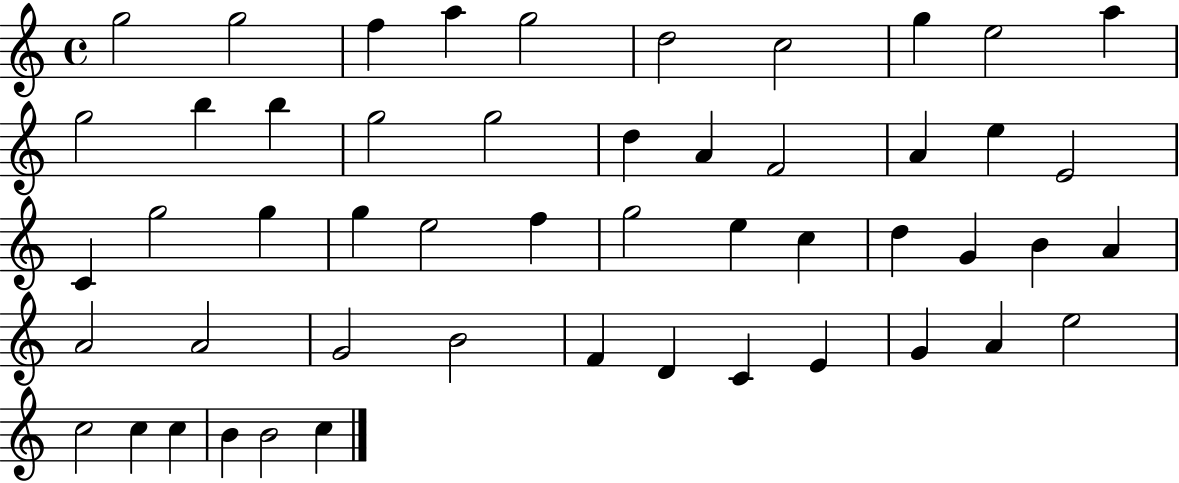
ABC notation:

X:1
T:
M:C
L:1/8
K:C
g4 g4 | f2 a2 g4 | d4 c4 | g2 e4 a2 |
g4 b2 b2 | g4 g4 | d2 A2 F4 | A2 e2 E4 |
C2 g4 g2 | g2 e4 f2 | g4 e2 c2 | d2 G2 B2 A2 |
A4 A4 | G4 B4 | F2 D2 C2 E2 | G2 A2 e4 |
c4 c2 c2 | B2 B4 c2 |]